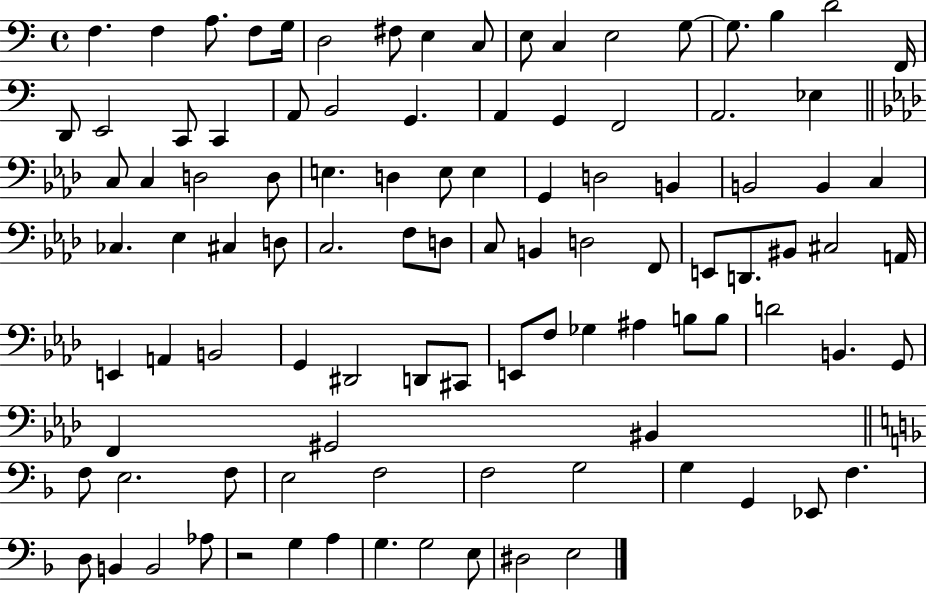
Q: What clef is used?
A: bass